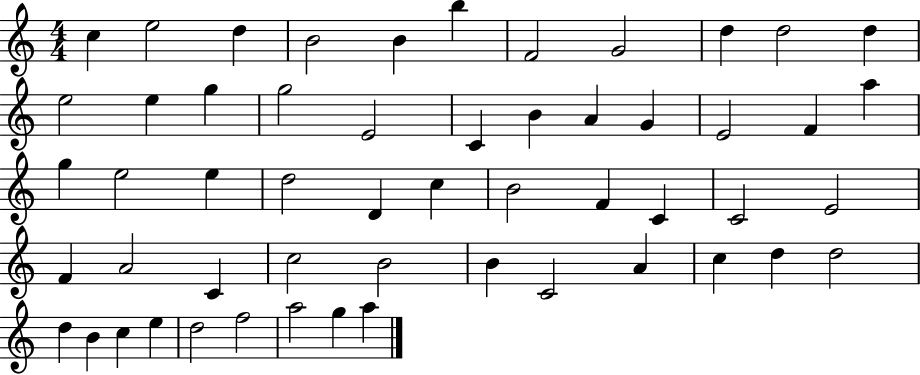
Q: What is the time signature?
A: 4/4